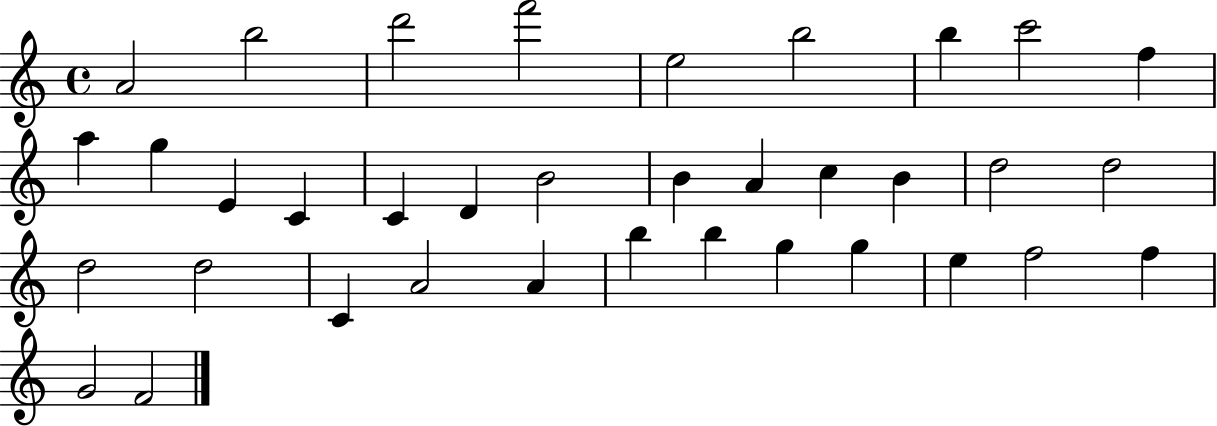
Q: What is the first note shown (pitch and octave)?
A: A4